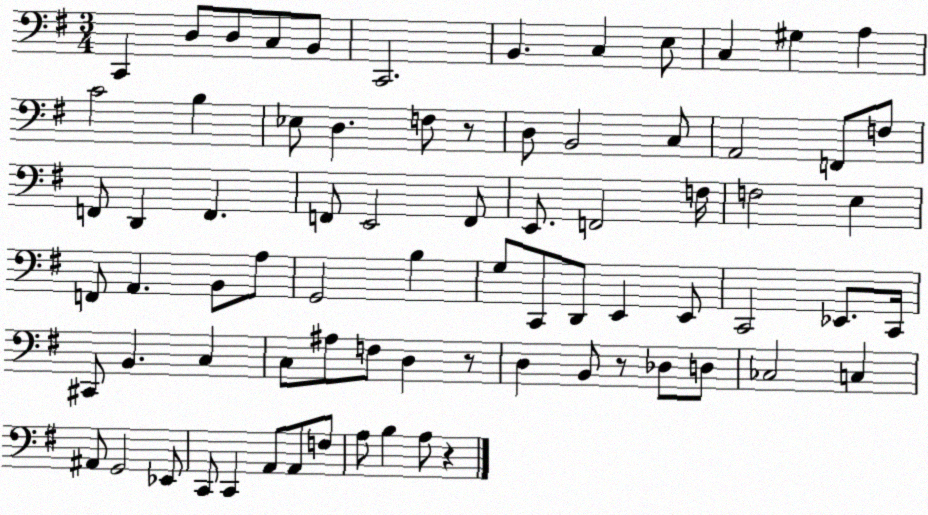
X:1
T:
M:3/4
L:1/8
K:G clef=bass
C,,2 D, D, C, B,, | C,,6 | B,,3 C,2 E, | C,2 ^G,2 A,2 |
C4 B,2 | _E, D,3 =F, z | D, B,,4 C, | A,,4 =F,, =F, |
=F,, D,,2 =F,,3 | =F,, E,,4 =F,, | E,,3/2 =F,,4 =F,/2 | =F,4 E,2 |
=F,, A,,3 B,, A, | G,,4 B,2 | G, C,, D,, E,,2 E,, | C,,4 _E,,3/2 C,,/2 |
^C,, B,,3 =C,2 | C, ^A, =F, D,2 z | D,2 B,, z _D, =D, | _C,4 =C,2 |
^A,, G,,4 _E,, | C,, C,,2 A,, A,, =F, | A, B,2 A, z2 |]